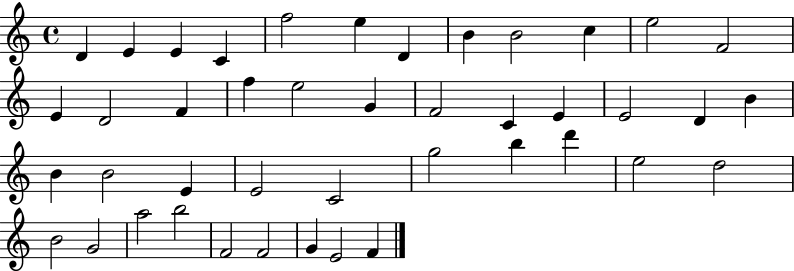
D4/q E4/q E4/q C4/q F5/h E5/q D4/q B4/q B4/h C5/q E5/h F4/h E4/q D4/h F4/q F5/q E5/h G4/q F4/h C4/q E4/q E4/h D4/q B4/q B4/q B4/h E4/q E4/h C4/h G5/h B5/q D6/q E5/h D5/h B4/h G4/h A5/h B5/h F4/h F4/h G4/q E4/h F4/q